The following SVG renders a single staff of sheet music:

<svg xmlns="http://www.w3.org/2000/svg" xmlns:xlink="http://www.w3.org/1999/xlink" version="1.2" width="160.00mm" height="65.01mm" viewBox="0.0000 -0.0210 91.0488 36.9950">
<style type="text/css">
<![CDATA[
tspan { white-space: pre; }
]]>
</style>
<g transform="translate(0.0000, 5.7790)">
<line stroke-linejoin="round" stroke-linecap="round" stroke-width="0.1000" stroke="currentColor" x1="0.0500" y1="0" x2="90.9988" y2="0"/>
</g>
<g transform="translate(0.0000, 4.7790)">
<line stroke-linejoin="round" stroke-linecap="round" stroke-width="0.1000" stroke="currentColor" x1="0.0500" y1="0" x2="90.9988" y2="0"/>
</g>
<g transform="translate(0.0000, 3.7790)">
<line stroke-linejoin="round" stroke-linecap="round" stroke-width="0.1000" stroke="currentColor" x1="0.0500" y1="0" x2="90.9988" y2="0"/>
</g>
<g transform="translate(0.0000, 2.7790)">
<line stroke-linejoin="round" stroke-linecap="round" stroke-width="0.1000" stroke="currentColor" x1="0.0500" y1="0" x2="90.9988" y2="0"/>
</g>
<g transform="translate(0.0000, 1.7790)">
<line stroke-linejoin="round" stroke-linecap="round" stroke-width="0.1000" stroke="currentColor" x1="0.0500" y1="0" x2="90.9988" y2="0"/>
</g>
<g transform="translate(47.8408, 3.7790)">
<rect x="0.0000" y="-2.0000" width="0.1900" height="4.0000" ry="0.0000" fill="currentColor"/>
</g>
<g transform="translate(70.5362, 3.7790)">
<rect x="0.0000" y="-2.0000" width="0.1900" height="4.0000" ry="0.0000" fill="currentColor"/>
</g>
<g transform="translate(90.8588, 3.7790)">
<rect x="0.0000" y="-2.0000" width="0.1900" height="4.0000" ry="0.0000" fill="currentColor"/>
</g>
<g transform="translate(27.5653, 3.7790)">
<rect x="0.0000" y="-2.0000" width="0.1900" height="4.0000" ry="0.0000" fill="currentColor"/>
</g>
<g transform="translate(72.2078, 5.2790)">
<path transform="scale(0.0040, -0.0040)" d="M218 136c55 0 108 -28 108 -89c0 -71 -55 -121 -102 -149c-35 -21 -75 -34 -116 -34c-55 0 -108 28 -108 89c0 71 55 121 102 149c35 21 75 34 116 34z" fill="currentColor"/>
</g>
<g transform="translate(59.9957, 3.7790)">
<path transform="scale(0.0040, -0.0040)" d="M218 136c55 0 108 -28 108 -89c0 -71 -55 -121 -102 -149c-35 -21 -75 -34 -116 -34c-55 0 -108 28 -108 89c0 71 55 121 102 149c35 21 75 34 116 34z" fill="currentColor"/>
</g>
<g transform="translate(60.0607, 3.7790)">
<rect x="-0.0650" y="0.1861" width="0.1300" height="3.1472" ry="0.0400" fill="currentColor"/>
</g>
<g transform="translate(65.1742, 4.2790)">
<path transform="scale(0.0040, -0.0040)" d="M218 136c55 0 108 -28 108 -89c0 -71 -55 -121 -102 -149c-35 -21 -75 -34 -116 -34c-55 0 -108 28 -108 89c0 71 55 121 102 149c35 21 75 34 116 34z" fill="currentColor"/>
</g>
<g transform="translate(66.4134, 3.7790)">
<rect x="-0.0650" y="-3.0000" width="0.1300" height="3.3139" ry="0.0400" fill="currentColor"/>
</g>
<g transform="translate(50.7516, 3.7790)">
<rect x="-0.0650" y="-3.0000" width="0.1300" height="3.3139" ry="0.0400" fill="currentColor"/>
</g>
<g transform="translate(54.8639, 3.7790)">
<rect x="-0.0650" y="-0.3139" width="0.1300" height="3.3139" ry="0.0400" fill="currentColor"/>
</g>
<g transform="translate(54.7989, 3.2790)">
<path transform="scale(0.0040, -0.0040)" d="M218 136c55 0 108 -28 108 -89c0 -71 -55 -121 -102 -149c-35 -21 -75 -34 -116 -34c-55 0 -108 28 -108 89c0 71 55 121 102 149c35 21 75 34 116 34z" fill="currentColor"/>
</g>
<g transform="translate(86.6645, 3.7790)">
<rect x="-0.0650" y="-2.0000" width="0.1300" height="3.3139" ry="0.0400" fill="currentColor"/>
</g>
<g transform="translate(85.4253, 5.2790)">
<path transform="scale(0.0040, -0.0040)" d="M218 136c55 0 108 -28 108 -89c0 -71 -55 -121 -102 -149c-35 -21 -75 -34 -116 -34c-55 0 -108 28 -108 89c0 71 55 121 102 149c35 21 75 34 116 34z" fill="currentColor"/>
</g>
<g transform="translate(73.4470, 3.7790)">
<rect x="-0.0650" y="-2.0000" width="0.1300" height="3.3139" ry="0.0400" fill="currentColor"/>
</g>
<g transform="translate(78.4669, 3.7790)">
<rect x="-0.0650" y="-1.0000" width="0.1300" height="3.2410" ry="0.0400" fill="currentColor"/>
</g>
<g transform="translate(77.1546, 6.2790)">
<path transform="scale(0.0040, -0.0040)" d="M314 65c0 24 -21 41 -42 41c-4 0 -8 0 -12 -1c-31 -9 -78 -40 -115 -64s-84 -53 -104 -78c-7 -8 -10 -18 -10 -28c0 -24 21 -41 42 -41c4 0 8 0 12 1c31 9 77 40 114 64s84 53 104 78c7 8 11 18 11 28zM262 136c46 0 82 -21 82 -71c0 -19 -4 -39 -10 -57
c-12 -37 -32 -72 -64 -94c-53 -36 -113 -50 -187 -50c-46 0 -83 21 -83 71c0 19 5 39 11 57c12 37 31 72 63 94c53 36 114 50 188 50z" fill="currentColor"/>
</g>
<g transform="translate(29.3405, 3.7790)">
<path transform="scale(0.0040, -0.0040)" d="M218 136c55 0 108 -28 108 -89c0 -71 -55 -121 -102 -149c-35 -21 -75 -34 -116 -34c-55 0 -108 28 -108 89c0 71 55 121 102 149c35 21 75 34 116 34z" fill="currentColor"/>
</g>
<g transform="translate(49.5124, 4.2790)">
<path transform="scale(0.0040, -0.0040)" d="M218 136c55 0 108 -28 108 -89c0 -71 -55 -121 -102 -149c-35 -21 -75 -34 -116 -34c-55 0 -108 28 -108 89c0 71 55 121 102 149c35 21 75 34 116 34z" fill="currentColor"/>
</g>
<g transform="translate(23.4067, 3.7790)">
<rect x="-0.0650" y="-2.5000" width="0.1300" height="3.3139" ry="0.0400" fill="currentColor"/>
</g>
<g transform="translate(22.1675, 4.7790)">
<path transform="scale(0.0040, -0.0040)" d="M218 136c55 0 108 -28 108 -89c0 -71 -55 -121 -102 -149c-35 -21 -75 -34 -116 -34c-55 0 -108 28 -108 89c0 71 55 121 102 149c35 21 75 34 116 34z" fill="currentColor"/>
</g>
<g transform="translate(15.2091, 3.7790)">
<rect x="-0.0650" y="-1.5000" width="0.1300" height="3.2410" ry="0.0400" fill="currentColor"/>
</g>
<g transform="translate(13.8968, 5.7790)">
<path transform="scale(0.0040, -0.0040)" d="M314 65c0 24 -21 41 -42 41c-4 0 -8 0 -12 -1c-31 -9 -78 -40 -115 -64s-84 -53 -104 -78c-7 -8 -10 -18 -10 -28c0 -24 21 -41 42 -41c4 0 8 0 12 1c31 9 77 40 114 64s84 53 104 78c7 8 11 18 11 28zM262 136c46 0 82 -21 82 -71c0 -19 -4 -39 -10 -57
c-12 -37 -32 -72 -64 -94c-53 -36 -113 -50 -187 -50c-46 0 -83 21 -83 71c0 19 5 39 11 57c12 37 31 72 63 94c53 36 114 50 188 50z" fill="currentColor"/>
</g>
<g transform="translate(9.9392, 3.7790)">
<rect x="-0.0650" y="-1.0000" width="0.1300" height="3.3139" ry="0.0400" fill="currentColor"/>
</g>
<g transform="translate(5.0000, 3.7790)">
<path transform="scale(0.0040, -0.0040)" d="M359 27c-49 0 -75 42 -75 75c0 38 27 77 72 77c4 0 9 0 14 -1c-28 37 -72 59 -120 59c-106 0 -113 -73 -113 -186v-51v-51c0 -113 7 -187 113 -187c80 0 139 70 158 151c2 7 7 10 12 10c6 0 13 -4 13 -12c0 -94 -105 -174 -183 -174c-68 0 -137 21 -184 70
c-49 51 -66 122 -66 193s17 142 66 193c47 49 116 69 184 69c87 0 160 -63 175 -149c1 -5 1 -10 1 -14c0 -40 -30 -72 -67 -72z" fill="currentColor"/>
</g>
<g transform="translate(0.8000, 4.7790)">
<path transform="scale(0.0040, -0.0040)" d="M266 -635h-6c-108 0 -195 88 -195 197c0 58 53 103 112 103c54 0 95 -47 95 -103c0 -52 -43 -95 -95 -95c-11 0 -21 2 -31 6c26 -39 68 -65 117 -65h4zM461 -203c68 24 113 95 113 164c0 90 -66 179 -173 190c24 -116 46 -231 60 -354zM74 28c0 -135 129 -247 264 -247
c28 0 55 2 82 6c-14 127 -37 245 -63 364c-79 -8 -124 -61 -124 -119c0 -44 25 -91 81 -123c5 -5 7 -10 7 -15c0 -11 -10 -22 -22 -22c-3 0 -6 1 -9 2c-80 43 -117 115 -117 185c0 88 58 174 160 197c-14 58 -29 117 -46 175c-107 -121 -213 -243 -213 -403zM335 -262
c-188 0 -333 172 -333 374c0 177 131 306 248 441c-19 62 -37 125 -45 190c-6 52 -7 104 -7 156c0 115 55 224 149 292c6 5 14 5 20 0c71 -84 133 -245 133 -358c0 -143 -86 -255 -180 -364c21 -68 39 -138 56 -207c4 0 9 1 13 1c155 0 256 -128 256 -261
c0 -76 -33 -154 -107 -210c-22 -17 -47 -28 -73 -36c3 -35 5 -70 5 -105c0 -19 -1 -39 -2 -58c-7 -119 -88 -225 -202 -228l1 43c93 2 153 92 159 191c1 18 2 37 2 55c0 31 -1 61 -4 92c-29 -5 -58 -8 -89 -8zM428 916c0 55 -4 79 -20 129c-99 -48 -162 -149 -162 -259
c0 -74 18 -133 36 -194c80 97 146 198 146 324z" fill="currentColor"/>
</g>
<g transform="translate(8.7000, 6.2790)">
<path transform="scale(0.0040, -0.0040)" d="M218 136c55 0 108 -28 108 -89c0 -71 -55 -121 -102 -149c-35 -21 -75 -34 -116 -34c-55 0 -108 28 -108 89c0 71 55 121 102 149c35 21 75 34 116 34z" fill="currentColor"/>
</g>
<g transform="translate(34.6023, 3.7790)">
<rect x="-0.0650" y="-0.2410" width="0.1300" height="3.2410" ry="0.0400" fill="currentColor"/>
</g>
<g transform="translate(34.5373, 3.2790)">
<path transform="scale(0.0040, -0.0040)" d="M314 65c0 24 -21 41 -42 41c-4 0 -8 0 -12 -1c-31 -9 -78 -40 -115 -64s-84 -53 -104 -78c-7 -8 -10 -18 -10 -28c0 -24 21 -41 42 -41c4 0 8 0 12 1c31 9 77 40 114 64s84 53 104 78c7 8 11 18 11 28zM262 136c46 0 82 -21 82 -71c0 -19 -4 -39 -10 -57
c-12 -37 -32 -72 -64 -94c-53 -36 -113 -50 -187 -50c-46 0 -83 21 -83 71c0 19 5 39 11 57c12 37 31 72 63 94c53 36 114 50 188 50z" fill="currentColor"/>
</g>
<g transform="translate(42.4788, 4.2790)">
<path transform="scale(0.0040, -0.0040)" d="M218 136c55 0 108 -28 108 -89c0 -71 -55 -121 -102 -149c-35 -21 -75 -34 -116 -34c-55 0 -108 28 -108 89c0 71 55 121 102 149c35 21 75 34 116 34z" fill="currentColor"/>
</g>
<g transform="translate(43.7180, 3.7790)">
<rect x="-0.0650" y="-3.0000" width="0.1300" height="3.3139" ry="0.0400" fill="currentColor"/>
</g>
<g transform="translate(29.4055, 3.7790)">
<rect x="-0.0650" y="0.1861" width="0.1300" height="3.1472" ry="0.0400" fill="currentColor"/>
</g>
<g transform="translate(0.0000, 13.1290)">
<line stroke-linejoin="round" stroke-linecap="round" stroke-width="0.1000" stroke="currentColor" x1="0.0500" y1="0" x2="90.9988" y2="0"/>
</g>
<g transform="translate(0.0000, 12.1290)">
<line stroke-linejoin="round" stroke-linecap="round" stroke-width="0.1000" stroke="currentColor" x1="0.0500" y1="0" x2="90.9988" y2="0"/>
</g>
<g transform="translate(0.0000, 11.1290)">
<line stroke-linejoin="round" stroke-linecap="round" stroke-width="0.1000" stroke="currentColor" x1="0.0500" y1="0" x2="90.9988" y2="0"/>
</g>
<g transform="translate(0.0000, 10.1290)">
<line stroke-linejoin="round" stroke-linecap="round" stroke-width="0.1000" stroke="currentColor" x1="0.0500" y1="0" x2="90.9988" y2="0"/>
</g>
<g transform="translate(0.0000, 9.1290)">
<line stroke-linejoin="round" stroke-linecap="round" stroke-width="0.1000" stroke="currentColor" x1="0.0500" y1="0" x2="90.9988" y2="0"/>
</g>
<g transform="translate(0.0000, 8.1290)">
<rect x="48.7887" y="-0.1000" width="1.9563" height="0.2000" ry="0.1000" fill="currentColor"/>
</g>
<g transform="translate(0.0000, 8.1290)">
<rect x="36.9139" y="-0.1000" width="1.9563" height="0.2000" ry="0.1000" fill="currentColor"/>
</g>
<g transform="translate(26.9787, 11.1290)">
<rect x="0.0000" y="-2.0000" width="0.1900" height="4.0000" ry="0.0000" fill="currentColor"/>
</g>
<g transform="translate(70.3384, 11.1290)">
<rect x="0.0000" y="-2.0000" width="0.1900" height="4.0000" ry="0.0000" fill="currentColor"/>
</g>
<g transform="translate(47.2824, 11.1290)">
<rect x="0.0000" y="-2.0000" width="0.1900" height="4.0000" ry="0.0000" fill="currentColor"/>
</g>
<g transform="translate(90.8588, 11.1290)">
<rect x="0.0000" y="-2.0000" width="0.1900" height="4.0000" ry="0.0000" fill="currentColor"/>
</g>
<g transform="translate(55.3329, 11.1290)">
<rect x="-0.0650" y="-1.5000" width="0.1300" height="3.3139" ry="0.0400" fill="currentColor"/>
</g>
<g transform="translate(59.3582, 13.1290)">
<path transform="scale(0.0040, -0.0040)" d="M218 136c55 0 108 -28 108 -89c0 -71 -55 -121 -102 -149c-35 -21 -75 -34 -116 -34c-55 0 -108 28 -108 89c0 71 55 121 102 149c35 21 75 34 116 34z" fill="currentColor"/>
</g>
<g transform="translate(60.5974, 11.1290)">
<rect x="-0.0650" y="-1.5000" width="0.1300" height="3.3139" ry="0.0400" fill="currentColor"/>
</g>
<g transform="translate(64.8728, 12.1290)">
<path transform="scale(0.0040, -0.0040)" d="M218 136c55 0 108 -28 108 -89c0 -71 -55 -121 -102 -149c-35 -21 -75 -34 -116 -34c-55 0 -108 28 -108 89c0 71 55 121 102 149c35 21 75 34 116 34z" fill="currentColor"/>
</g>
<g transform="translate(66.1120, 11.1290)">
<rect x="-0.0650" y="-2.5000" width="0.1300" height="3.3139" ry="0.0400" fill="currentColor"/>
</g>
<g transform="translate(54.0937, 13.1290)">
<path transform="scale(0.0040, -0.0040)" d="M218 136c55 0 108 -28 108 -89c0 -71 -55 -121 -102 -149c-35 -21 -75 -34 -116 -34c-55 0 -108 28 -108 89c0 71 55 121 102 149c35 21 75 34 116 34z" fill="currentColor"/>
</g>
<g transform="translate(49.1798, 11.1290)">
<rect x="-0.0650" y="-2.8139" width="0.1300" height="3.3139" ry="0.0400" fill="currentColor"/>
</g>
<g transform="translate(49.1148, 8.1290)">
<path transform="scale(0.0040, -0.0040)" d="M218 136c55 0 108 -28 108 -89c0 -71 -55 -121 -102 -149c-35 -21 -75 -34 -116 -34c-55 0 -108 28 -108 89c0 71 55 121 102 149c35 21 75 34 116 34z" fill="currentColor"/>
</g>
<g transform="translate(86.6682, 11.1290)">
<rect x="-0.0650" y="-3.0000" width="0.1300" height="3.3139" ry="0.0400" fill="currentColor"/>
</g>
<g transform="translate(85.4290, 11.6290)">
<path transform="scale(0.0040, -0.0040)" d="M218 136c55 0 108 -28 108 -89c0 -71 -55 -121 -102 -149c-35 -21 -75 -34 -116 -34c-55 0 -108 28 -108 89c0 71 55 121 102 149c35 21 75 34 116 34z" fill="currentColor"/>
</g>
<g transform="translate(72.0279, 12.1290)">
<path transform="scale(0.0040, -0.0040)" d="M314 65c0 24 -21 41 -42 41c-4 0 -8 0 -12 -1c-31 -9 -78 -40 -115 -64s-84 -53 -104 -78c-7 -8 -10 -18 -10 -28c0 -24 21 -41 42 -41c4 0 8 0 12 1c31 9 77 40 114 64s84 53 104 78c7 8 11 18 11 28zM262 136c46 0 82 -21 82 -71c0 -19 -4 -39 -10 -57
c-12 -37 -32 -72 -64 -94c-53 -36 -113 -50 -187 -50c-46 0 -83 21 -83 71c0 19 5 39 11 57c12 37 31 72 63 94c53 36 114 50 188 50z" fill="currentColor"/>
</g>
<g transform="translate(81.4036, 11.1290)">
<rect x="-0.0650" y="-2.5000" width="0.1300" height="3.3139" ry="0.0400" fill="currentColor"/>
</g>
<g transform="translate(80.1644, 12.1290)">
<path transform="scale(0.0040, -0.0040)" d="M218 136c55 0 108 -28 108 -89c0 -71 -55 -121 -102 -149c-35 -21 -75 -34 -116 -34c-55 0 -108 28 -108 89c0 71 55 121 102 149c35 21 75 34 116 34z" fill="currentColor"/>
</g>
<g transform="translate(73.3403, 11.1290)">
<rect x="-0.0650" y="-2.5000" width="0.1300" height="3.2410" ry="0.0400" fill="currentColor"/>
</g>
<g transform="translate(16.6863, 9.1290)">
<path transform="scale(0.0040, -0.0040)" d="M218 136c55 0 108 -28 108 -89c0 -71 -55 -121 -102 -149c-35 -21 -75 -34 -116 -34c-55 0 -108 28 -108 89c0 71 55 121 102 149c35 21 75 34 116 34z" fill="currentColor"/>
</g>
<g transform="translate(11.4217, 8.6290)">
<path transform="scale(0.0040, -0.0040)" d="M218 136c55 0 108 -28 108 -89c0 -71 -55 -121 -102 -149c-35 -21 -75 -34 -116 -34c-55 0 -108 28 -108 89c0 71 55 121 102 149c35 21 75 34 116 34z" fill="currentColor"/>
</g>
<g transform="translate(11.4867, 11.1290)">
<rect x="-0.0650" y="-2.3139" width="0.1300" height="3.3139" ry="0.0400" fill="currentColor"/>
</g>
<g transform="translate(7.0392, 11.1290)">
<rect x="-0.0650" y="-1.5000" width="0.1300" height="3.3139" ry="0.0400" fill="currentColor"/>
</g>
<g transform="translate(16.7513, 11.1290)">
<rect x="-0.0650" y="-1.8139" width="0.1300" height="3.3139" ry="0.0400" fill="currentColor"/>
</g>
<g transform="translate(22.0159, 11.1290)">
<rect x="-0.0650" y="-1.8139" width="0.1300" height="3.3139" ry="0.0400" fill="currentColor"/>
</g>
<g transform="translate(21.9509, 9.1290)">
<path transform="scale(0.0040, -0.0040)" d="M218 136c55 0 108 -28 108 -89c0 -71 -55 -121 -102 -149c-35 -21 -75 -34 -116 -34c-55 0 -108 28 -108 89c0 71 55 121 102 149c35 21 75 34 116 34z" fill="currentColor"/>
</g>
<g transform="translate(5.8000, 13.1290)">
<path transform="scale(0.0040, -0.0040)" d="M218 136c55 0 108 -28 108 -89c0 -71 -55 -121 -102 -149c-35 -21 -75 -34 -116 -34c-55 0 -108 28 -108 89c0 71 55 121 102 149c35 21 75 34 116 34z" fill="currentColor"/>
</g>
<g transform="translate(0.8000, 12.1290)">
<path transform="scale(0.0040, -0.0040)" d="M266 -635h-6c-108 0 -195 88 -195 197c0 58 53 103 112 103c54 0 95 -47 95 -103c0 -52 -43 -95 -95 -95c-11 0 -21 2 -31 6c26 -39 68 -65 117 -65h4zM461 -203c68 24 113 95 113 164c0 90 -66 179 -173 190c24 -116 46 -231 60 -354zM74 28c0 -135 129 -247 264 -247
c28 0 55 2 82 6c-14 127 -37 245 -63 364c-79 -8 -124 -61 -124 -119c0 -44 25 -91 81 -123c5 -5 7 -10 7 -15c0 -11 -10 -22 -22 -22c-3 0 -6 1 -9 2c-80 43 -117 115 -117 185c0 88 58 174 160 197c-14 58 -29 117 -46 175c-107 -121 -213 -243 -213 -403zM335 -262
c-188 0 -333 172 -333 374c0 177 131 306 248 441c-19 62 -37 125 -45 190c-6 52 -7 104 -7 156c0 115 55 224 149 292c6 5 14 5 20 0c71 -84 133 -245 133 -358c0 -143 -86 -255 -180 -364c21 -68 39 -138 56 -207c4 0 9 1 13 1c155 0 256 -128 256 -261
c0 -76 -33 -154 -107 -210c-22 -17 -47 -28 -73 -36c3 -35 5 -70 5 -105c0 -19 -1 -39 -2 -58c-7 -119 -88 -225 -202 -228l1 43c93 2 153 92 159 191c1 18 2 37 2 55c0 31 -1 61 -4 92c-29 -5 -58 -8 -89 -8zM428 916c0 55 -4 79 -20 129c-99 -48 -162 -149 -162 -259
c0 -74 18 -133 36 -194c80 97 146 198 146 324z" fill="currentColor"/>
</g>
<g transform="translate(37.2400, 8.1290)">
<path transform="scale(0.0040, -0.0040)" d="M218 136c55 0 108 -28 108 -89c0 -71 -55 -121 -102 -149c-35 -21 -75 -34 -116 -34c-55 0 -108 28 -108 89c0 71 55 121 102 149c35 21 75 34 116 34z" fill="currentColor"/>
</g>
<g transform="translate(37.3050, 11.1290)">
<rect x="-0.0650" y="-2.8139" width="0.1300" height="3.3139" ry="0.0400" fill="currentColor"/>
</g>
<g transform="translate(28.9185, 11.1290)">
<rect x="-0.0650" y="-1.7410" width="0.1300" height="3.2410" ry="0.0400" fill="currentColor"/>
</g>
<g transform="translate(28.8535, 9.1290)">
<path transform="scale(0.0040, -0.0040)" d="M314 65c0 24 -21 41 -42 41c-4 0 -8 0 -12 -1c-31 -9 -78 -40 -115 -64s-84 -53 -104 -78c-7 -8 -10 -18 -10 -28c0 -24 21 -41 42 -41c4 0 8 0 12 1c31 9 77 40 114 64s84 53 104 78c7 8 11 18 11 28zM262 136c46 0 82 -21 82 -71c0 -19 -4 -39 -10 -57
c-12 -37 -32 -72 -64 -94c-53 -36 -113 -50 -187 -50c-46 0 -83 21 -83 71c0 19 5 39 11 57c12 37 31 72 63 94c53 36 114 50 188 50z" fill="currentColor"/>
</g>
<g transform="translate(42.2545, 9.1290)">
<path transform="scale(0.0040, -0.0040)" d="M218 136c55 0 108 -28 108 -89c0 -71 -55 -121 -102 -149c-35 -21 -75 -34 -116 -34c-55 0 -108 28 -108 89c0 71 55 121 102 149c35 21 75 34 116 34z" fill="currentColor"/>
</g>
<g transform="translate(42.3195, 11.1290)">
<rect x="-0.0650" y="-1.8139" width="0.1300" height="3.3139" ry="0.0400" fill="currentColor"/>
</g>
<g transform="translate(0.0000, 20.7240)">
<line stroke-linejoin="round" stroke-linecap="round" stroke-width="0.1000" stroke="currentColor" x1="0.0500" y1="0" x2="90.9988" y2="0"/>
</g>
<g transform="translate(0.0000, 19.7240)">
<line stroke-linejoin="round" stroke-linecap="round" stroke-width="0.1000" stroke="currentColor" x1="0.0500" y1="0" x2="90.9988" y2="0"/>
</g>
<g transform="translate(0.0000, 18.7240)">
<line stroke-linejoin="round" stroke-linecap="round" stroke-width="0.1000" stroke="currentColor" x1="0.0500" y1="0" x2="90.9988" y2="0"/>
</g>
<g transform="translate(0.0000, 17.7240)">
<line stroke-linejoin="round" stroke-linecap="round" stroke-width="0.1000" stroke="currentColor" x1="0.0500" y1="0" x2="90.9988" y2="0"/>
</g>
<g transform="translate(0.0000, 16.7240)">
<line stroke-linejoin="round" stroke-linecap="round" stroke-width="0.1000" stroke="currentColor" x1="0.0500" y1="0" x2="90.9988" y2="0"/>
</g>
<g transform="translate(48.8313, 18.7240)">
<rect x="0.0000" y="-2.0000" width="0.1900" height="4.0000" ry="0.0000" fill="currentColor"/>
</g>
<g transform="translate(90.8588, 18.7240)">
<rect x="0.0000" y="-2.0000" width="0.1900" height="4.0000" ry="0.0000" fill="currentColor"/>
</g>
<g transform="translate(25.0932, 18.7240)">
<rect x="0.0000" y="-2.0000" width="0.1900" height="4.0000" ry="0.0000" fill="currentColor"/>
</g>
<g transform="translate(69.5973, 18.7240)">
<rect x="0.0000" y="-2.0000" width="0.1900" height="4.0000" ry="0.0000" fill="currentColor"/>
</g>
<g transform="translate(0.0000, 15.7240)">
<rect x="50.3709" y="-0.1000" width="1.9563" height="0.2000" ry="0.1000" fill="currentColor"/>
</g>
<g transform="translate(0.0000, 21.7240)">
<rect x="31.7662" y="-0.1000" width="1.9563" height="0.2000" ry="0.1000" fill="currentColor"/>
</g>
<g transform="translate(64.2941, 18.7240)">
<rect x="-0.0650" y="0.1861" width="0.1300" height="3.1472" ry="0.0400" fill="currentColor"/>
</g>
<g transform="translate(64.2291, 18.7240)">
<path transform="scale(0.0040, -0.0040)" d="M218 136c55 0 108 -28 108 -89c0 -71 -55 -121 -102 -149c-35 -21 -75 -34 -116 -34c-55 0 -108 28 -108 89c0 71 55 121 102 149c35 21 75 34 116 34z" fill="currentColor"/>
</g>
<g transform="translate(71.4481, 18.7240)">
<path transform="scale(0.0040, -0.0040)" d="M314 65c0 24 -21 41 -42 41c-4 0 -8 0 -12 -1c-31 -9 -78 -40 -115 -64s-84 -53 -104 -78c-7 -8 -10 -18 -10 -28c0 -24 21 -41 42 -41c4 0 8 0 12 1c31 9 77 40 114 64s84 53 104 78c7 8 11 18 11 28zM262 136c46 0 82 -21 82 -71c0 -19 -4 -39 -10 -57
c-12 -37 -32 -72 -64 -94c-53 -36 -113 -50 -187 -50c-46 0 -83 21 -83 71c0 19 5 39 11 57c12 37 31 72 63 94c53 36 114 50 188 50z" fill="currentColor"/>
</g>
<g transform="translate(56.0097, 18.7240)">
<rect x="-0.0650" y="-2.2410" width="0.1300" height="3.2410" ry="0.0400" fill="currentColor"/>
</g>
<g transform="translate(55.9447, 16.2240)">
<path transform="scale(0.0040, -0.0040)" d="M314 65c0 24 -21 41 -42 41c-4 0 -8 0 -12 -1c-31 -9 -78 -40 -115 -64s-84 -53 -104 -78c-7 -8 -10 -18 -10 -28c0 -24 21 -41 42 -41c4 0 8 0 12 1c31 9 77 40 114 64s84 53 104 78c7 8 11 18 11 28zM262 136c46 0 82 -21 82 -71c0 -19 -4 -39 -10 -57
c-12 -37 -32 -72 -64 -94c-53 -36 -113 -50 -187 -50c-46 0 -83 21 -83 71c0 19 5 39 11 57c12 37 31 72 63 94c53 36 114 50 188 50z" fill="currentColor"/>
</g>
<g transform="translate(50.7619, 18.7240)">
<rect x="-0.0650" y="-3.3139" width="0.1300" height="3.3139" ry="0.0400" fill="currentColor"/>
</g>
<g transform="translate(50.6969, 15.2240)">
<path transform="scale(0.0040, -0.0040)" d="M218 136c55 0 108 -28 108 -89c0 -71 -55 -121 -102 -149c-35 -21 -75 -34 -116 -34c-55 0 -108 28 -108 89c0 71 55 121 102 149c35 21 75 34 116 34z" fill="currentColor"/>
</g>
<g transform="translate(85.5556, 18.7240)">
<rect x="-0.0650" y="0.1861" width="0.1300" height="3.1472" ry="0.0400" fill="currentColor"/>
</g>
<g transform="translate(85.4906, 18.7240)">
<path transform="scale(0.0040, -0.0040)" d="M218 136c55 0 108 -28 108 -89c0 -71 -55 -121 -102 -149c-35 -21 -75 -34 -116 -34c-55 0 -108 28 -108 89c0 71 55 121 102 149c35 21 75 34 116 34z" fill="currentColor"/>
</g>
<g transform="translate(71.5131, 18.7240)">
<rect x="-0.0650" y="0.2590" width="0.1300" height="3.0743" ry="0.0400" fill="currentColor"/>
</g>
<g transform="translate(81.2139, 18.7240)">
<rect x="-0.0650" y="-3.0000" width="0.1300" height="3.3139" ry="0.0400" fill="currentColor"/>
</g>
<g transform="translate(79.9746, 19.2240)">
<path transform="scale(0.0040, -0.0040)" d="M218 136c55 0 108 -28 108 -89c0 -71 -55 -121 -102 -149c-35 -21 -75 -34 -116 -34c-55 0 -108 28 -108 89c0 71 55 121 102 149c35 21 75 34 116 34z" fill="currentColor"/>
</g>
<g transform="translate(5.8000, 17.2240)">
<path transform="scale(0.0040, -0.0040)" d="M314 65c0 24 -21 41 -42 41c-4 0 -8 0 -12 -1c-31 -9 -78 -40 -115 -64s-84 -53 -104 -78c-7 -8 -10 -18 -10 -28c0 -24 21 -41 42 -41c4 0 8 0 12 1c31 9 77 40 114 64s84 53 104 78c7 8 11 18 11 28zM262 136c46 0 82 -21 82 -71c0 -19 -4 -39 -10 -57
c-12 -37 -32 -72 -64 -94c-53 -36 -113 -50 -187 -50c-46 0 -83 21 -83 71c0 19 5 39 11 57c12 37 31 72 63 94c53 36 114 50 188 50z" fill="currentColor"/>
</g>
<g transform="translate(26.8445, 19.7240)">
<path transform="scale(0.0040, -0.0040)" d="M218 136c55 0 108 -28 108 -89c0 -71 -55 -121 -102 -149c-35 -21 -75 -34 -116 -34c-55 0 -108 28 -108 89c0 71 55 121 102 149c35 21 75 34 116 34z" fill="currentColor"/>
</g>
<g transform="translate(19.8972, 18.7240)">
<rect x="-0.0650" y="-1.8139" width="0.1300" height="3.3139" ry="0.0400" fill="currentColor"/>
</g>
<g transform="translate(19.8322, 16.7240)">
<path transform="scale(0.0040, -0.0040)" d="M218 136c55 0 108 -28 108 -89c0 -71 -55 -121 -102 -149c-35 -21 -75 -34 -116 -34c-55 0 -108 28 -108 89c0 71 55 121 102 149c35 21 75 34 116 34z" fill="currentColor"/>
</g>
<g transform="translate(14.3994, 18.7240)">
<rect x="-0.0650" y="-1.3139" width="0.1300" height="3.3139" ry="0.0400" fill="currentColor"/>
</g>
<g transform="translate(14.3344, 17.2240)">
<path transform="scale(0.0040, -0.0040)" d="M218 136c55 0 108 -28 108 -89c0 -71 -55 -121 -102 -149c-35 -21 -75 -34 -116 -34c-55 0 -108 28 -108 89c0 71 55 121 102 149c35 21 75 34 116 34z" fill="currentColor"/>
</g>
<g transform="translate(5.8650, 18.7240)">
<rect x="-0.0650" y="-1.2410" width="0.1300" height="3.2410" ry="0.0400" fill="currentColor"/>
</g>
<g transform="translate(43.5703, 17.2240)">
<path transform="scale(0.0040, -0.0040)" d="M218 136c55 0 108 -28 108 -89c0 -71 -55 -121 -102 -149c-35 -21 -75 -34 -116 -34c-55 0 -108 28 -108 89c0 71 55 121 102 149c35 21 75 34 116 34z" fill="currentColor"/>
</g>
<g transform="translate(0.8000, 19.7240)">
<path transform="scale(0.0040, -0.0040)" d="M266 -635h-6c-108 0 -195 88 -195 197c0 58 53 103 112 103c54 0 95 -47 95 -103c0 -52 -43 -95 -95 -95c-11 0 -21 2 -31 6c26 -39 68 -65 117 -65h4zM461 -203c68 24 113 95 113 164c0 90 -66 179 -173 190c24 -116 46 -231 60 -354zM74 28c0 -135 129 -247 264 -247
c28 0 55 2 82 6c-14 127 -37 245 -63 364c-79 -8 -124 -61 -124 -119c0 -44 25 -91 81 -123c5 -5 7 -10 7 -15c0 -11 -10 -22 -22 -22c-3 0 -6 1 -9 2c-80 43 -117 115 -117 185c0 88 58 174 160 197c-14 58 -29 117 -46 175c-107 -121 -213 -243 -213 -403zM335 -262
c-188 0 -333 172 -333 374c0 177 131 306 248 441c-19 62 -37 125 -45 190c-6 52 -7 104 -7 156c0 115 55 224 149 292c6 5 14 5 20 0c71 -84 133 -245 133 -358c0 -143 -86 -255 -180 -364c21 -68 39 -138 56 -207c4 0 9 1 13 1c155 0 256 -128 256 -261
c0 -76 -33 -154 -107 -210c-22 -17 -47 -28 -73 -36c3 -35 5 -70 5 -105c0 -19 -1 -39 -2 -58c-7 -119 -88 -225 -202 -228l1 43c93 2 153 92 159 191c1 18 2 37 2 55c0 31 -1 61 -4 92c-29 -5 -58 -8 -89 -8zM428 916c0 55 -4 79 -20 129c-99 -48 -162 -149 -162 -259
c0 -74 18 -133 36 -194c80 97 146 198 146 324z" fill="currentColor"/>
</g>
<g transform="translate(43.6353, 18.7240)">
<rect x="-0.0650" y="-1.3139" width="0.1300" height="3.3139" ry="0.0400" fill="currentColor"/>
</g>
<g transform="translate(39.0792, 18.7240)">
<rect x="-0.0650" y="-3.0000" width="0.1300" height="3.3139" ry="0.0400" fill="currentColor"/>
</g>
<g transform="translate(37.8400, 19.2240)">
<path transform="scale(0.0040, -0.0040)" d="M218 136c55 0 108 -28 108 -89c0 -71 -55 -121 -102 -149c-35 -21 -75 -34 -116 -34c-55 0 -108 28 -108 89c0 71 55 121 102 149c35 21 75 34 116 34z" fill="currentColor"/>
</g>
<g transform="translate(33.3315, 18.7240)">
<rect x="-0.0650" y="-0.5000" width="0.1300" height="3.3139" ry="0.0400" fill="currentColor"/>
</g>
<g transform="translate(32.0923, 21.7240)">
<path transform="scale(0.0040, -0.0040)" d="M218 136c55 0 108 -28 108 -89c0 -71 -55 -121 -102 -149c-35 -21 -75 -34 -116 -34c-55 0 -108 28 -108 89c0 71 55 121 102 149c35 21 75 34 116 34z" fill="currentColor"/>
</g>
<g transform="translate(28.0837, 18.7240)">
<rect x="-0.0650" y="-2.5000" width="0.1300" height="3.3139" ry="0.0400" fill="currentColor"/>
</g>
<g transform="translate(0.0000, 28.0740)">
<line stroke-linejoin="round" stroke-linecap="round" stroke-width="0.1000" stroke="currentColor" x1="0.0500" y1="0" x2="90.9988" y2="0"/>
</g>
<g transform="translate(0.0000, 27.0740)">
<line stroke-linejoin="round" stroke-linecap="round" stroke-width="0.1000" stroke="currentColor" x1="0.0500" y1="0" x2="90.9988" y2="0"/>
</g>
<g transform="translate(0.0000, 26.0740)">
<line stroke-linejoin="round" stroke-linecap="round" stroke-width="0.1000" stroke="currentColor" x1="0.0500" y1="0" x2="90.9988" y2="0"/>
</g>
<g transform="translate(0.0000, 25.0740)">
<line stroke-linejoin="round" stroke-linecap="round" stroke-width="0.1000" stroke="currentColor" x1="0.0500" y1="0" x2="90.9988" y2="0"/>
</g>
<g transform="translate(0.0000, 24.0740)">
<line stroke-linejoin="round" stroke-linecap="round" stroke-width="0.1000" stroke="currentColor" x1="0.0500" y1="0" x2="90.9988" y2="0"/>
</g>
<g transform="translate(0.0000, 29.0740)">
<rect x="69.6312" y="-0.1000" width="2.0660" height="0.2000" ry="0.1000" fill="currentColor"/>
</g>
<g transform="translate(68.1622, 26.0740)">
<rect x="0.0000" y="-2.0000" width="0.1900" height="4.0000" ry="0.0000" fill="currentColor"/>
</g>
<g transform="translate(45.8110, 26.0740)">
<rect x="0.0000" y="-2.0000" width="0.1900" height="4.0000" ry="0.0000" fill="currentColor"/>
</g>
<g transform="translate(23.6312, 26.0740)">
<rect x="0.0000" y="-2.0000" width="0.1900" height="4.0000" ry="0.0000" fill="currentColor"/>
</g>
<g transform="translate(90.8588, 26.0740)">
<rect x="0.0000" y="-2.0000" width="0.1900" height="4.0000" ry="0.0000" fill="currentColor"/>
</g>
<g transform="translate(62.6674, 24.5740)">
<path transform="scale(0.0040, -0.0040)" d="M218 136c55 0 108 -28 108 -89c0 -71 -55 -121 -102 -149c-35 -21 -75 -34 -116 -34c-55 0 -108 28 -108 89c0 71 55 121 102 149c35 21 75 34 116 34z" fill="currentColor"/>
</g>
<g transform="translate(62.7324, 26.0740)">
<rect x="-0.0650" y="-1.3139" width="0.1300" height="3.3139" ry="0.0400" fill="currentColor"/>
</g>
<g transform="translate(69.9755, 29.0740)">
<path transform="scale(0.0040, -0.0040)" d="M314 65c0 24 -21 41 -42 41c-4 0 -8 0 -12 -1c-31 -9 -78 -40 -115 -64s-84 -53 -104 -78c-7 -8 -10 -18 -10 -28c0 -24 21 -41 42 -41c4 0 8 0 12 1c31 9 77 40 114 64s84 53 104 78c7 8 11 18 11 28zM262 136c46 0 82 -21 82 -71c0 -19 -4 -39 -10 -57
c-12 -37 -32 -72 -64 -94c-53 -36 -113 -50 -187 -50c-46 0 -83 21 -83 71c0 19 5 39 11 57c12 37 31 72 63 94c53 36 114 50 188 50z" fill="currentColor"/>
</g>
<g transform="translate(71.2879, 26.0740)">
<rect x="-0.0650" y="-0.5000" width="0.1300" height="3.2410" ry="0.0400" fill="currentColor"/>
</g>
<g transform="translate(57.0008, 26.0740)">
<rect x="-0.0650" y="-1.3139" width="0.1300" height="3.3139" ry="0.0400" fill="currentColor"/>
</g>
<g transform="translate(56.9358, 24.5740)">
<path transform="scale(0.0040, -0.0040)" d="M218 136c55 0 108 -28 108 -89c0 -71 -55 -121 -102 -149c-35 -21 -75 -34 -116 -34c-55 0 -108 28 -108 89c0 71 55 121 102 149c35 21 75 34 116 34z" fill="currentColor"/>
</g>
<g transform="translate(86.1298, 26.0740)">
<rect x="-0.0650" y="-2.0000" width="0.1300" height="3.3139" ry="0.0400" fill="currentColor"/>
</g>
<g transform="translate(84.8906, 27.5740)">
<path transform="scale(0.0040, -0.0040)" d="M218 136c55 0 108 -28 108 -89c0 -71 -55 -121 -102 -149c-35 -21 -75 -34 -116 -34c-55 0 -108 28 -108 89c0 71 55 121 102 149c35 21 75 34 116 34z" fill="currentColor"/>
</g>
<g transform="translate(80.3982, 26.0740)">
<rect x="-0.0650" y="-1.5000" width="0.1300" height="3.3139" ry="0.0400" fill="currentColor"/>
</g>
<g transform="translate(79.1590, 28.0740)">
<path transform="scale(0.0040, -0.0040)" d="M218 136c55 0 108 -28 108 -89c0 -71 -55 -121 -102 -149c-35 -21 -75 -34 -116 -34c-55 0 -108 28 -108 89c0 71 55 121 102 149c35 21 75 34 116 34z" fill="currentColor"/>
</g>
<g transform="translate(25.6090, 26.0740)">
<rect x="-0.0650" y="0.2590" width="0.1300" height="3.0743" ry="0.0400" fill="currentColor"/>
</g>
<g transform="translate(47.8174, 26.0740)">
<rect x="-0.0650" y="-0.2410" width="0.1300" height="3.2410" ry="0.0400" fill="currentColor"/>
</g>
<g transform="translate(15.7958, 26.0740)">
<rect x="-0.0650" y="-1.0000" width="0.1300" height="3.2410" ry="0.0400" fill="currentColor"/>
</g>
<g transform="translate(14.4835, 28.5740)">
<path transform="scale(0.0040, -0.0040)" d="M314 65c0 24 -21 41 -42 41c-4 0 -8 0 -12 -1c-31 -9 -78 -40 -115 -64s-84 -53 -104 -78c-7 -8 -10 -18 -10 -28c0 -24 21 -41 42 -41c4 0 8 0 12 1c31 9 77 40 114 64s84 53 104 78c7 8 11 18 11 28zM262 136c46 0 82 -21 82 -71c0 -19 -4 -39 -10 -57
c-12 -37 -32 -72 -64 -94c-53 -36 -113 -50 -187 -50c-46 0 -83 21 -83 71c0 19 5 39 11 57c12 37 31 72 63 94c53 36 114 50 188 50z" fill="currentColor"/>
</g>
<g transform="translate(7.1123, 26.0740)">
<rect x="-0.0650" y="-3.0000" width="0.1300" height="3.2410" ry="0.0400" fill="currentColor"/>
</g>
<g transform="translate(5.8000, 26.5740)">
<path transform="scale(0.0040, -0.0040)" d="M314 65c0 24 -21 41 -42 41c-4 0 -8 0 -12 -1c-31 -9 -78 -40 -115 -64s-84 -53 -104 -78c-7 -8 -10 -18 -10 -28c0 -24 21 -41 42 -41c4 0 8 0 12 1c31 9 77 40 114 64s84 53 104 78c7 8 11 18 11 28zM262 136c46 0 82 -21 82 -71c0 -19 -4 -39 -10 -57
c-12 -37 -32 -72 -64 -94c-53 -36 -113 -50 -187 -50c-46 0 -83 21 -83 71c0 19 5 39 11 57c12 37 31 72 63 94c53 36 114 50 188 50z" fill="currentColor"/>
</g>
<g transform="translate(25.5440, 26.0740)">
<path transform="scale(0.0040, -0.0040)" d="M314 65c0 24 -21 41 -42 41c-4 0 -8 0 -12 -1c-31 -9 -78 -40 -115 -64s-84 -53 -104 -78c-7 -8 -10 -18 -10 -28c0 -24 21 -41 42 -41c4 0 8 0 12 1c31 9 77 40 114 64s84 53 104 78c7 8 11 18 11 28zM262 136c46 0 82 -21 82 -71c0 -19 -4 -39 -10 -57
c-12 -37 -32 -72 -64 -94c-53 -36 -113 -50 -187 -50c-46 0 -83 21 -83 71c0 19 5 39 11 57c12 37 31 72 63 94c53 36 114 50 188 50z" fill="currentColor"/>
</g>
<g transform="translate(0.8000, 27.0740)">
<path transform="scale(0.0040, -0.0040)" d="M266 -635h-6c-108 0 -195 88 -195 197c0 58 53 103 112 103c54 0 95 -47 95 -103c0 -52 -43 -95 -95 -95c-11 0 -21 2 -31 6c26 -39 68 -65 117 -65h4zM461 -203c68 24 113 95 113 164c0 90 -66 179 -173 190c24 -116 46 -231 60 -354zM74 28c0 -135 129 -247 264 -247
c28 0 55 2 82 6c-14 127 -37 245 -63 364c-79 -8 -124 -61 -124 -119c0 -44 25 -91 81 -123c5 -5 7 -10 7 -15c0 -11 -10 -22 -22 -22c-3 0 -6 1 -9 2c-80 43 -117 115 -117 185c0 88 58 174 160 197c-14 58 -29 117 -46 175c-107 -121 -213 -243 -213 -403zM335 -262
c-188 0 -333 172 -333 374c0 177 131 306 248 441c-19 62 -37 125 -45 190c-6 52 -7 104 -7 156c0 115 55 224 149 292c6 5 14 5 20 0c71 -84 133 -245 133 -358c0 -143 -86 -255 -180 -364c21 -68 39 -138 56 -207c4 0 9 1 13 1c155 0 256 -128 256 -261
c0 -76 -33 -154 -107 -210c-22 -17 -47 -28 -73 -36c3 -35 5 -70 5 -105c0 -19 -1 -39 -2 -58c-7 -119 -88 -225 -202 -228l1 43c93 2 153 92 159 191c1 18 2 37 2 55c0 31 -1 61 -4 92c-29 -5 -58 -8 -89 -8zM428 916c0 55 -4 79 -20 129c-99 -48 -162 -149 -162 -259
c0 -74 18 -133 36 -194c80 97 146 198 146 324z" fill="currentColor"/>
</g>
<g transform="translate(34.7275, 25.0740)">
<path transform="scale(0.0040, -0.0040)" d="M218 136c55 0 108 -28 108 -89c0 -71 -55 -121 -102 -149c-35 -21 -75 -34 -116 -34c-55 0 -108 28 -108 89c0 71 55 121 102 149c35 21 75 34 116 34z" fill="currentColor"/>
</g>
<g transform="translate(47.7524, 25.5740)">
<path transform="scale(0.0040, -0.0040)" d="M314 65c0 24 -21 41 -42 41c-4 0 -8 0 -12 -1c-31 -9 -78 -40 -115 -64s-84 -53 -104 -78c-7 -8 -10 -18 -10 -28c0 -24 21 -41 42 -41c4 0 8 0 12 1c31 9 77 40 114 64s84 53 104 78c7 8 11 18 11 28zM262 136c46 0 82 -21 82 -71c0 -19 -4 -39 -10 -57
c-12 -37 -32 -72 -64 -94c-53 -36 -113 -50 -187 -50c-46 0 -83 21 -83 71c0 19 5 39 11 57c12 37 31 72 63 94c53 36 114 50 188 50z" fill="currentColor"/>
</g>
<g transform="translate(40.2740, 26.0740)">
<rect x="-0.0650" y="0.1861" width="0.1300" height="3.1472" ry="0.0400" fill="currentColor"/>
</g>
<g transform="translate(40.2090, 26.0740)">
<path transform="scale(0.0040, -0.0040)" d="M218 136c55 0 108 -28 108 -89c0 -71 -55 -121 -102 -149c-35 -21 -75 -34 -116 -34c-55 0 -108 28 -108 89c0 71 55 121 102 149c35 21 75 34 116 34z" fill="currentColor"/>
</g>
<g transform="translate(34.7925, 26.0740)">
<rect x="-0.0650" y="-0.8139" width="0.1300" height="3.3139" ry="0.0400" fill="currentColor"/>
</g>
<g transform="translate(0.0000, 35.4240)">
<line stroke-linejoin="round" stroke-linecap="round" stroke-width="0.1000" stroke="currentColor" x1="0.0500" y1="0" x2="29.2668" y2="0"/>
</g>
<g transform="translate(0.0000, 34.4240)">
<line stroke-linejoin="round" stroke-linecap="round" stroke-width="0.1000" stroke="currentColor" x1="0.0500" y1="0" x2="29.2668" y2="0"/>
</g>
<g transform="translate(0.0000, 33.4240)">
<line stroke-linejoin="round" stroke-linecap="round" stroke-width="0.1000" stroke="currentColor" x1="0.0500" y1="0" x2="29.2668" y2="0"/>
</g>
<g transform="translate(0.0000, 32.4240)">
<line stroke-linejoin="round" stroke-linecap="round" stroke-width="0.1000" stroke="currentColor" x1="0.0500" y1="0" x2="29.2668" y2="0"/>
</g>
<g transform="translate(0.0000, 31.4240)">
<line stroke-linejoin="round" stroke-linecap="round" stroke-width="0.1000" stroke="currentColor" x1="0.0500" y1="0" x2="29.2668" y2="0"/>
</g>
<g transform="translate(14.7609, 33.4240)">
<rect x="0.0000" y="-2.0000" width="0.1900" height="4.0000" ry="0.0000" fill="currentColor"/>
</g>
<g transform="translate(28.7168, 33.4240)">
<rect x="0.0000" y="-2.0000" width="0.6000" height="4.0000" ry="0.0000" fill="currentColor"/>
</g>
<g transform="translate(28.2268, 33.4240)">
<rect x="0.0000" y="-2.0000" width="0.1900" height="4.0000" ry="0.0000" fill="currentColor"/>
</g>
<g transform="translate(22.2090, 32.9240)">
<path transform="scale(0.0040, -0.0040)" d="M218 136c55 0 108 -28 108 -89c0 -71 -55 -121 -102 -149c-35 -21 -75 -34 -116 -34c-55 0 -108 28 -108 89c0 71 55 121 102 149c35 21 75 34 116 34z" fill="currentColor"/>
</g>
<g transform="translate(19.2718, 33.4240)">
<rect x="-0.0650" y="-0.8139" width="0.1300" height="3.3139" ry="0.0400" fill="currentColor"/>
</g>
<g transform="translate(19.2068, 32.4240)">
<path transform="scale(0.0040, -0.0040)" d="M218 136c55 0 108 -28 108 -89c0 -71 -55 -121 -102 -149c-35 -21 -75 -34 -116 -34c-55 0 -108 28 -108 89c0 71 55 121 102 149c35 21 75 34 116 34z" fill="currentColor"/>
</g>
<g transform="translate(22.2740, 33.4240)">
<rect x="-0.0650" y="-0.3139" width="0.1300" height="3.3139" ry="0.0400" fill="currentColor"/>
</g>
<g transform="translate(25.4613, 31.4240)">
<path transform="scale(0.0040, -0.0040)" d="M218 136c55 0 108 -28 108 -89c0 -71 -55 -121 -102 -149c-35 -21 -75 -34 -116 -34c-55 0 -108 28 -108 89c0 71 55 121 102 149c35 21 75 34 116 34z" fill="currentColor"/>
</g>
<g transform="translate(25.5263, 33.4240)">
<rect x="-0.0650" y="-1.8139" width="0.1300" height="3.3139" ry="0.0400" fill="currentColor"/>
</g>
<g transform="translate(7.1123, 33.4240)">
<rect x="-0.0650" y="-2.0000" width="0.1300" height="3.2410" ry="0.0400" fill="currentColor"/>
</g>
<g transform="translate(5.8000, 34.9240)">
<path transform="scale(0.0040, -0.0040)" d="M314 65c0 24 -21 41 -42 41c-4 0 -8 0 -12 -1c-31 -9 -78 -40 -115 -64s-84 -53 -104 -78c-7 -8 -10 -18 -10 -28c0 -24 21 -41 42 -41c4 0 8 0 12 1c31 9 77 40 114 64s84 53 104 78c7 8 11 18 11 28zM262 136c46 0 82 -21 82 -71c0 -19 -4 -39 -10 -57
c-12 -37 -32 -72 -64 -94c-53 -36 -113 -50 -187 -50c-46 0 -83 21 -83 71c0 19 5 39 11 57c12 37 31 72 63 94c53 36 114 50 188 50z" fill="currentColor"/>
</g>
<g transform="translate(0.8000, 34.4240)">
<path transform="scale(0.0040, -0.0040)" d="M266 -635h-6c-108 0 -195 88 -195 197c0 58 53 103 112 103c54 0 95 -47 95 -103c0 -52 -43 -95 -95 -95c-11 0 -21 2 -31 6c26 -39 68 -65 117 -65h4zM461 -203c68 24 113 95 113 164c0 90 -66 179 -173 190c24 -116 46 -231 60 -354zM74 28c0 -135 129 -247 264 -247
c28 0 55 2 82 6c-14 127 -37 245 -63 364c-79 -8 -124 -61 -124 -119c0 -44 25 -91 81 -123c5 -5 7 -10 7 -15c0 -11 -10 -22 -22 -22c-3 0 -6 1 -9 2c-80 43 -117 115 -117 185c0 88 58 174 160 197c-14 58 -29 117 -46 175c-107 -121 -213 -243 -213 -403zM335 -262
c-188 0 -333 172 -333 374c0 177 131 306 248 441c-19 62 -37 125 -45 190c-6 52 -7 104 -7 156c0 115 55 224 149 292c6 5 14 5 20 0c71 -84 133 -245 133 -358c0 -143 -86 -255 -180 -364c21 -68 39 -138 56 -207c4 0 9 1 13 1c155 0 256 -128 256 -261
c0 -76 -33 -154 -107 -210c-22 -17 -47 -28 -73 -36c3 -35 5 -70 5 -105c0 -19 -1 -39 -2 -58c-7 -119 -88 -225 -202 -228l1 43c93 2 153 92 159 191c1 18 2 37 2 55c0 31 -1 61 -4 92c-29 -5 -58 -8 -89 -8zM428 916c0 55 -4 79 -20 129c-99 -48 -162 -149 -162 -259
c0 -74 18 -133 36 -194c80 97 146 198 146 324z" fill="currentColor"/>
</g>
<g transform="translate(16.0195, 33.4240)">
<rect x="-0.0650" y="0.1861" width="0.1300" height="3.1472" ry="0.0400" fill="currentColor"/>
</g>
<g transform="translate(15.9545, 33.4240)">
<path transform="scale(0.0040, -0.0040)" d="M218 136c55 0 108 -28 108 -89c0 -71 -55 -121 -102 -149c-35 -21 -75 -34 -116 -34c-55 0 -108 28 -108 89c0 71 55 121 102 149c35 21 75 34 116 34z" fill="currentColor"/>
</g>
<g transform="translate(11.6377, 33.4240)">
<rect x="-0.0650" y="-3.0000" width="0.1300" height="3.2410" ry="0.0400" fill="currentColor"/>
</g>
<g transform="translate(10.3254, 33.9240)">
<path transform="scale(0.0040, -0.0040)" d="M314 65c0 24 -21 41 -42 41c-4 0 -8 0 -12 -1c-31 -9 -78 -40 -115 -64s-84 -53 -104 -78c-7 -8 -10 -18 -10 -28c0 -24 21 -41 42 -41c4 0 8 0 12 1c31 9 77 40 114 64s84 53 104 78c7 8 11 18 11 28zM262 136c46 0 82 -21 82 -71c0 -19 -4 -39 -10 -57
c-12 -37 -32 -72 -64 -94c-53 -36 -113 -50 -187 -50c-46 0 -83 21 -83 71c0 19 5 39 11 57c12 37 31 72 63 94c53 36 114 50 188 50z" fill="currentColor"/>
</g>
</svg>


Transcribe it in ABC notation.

X:1
T:
M:C
L:1/8
K:C
D2 E4 G2 | B2 c4 A2 | A2 c2 B2 A2 | F2 D4 F2 |
E2 g2 f2 f2 | f4 a2 f2 | a2 E2 E2 G2 | G4 G2 A2 |
e4 e2 f2 | G2 C2 A2 e2 | b2 g4 B2 | B4 A2 B2 |
A4 D4 | B4 d2 B2 | c4 e2 e2 | C4 E2 F2 |
F4 A4 | B2 d2 c2 f2 |]